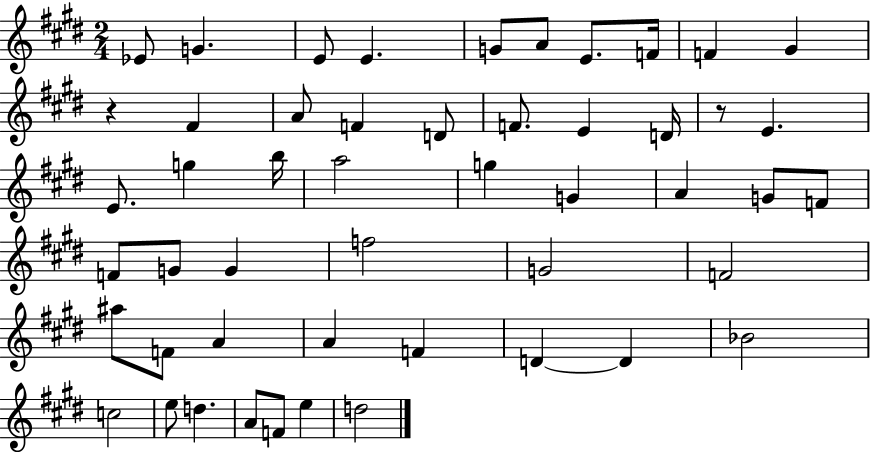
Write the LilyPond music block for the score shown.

{
  \clef treble
  \numericTimeSignature
  \time 2/4
  \key e \major
  ees'8 g'4. | e'8 e'4. | g'8 a'8 e'8. f'16 | f'4 gis'4 | \break r4 fis'4 | a'8 f'4 d'8 | f'8. e'4 d'16 | r8 e'4. | \break e'8. g''4 b''16 | a''2 | g''4 g'4 | a'4 g'8 f'8 | \break f'8 g'8 g'4 | f''2 | g'2 | f'2 | \break ais''8 f'8 a'4 | a'4 f'4 | d'4~ d'4 | bes'2 | \break c''2 | e''8 d''4. | a'8 f'8 e''4 | d''2 | \break \bar "|."
}